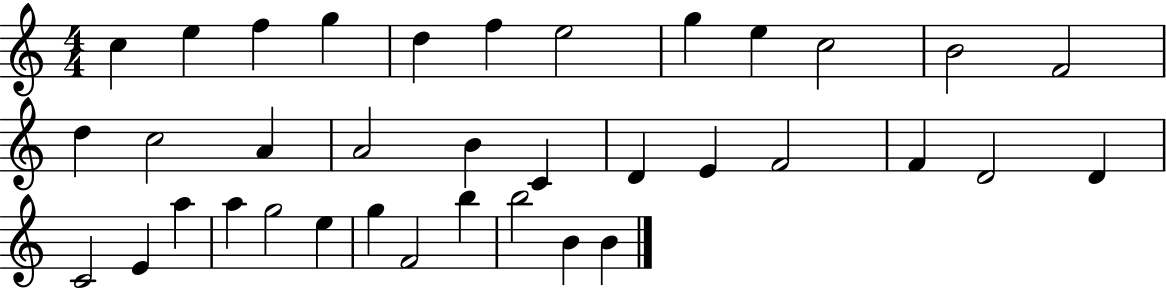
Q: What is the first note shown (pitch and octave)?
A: C5